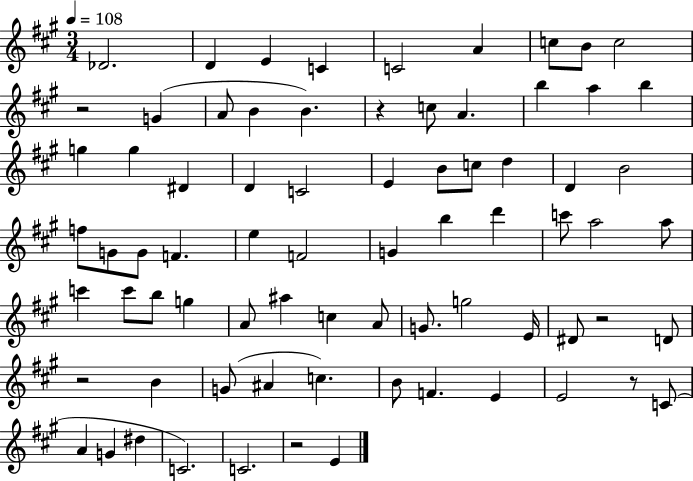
Db4/h. D4/q E4/q C4/q C4/h A4/q C5/e B4/e C5/h R/h G4/q A4/e B4/q B4/q. R/q C5/e A4/q. B5/q A5/q B5/q G5/q G5/q D#4/q D4/q C4/h E4/q B4/e C5/e D5/q D4/q B4/h F5/e G4/e G4/e F4/q. E5/q F4/h G4/q B5/q D6/q C6/e A5/h A5/e C6/q C6/e B5/e G5/q A4/e A#5/q C5/q A4/e G4/e. G5/h E4/s D#4/e R/h D4/e R/h B4/q G4/e A#4/q C5/q. B4/e F4/q. E4/q E4/h R/e C4/e A4/q G4/q D#5/q C4/h. C4/h. R/h E4/q